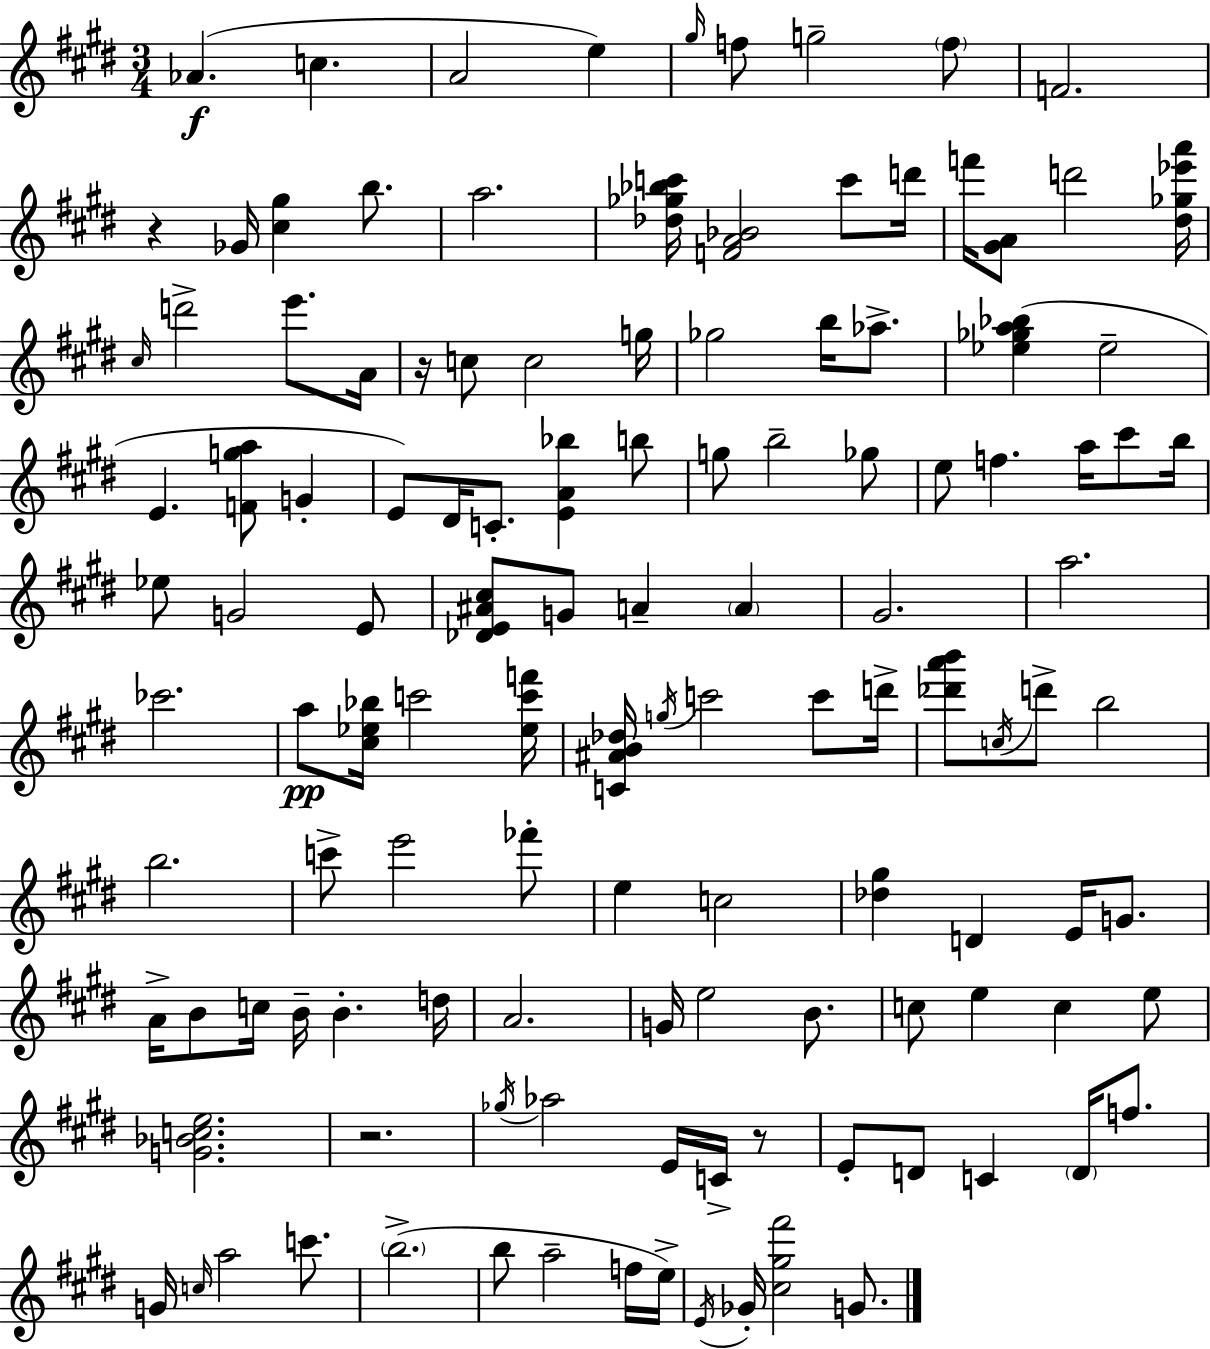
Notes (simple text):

Ab4/q. C5/q. A4/h E5/q {G#5/s} F5/e G5/h F5/e F4/h. R/q Gb4/s [C#5,G#5]/q B5/e. A5/h. [Db5,Gb5,Bb5,C6]/s [F4,A4,Bb4]/h C6/e D6/s F6/s [G#4,A4]/e D6/h [D#5,Gb5,Eb6,A6]/s {C#5/s} D6/h E6/e. A4/s R/s C5/e C5/h G5/s Gb5/h B5/s Ab5/e. [Eb5,Gb5,A5,Bb5]/q Eb5/h E4/q. [F4,G5,A5]/e G4/q E4/e D#4/s C4/e. [E4,A4,Bb5]/q B5/e G5/e B5/h Gb5/e E5/e F5/q. A5/s C#6/e B5/s Eb5/e G4/h E4/e [Db4,E4,A#4,C#5]/e G4/e A4/q A4/q G#4/h. A5/h. Cb6/h. A5/e [C#5,Eb5,Bb5]/s C6/h [Eb5,C6,F6]/s [C4,A#4,B4,Db5]/s {G5/s} C6/h C6/e D6/s [Db6,A6,B6]/e {C5/s} D6/e B5/h B5/h. C6/e E6/h Fb6/e E5/q C5/h [Db5,G#5]/q D4/q E4/s G4/e. A4/s B4/e C5/s B4/s B4/q. D5/s A4/h. G4/s E5/h B4/e. C5/e E5/q C5/q E5/e [G4,Bb4,C5,E5]/h. R/h. {Gb5/s} Ab5/h E4/s C4/s R/e E4/e D4/e C4/q D4/s F5/e. G4/s {C5/s} A5/h C6/e. B5/h. B5/e A5/h F5/s E5/s {E4/s} Gb4/s [C#5,G#5,F#6]/h G4/e.